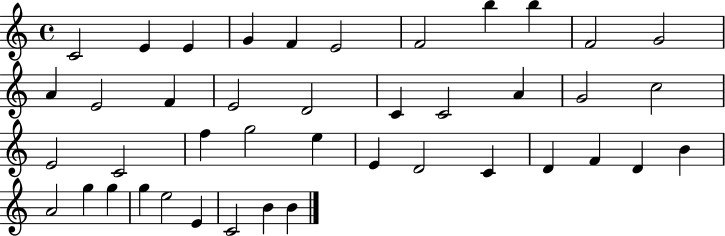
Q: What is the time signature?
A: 4/4